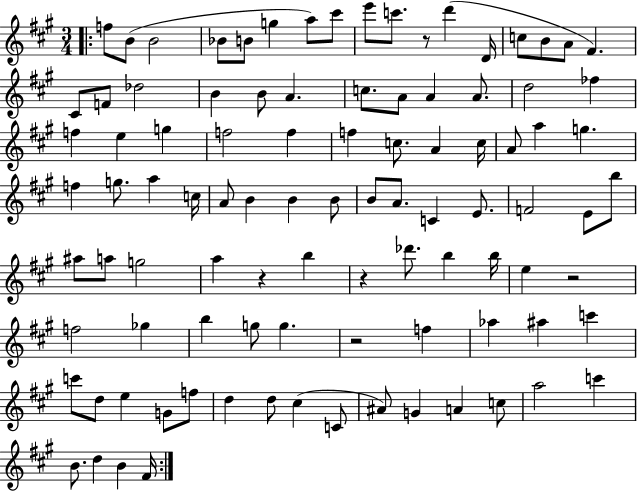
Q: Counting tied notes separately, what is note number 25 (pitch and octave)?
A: A4